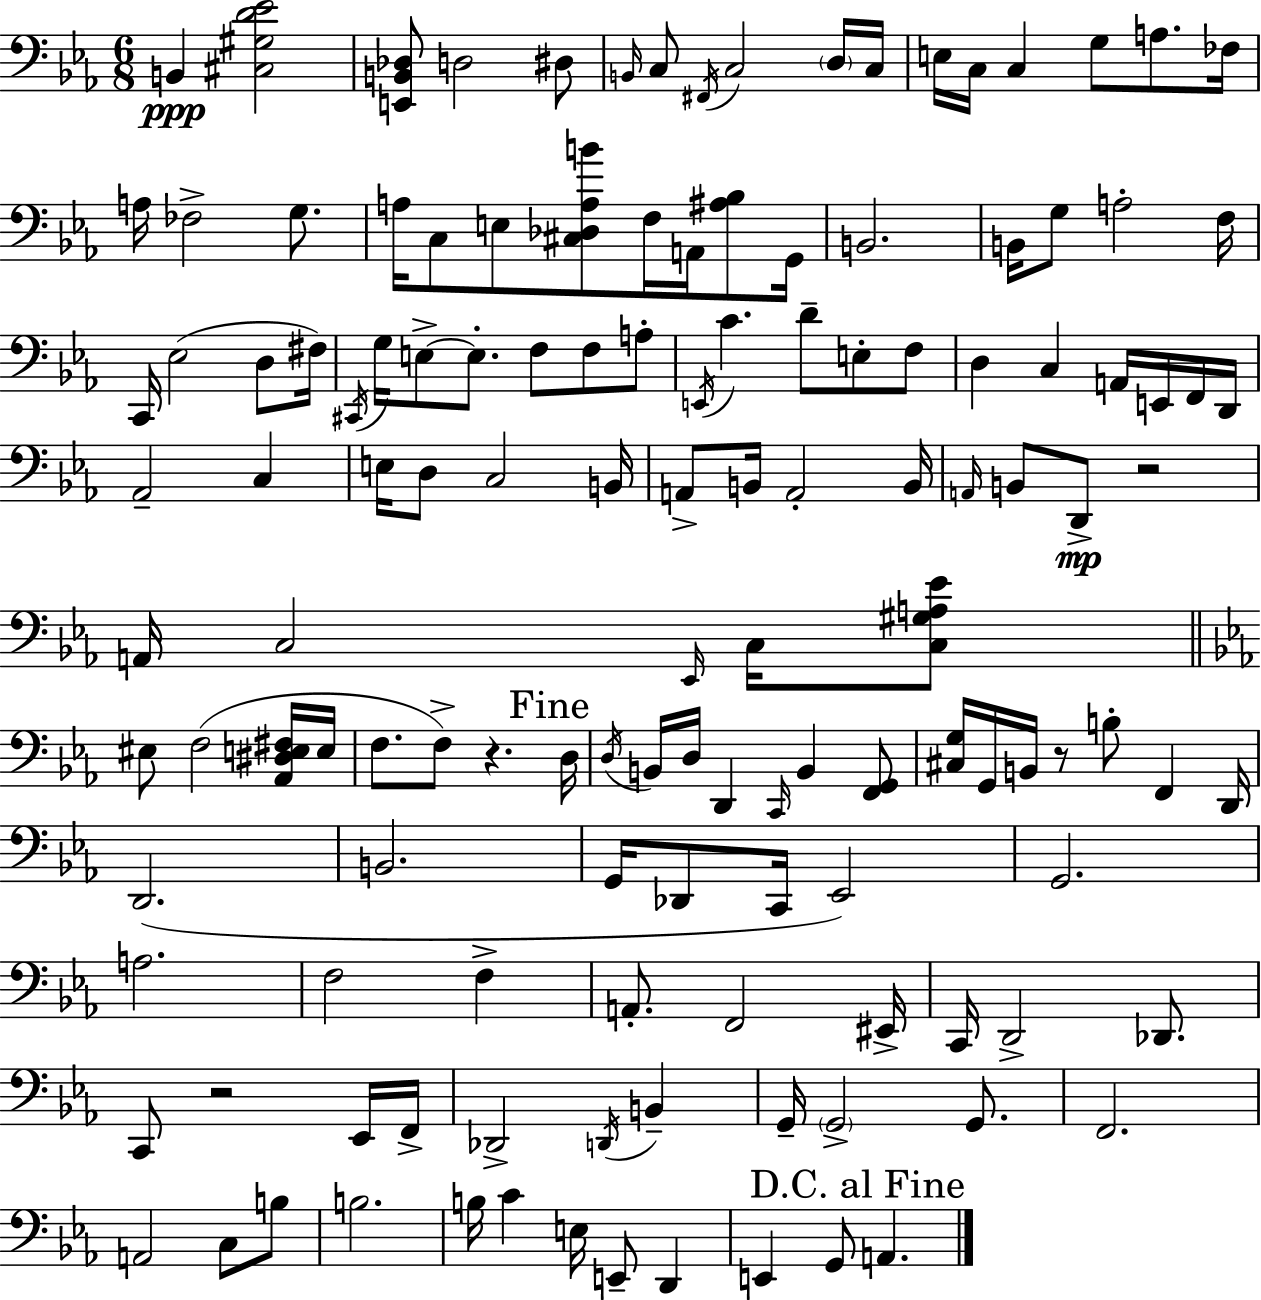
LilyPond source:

{
  \clef bass
  \numericTimeSignature
  \time 6/8
  \key c \minor
  b,4\ppp <cis gis d' ees'>2 | <e, b, des>8 d2 dis8 | \grace { b,16 } c8 \acciaccatura { fis,16 } c2 \parenthesize d16 c16 | e16 c16 c4 g8 a8. fes16 | \break a16 fes2-> g8. | a16 c8 e8 <cis des a b'>8 f16 a,16 <ais bes>8 g,16 | b,2. | b,16 g8 a2-. f16 | \break c,16 ees2( d8 fis16) | \acciaccatura { cis,16 } g16 e8->~ e8.-. f8 f8 a8-. | \acciaccatura { e,16 } c'4. d'8-- e8-. f8 | d4 c4 a,16 e,16 f,16 d,16 | \break aes,2-- c4 | e16 d8 c2 b,16 | a,8-> b,16 a,2-. b,16 | \grace { a,16 } b,8 d,8->\mp r2 | \break a,16 c2 \grace { ees,16 } c16 <c gis a ees'>8 | \bar "||" \break \key c \minor eis8 f2( <aes, dis e fis>16 e16 | f8. f8->) r4. d16 | \once \override Score.RehearsalMark.break-visibility = #begin-of-line-invisible \once \override Score.RehearsalMark.self-alignment-X = #RIGHT \mark "Fine" \acciaccatura { d16 } b,16 d16 d,4 \grace { c,16 } b,4 <f, g,>8 | <cis g>16 g,16 b,16 r8 b8-. f,4 d,16 | \break d,2.( | b,2. | g,16 des,8 c,16 ees,2) | g,2. | \break a2. | f2 f4-> | a,8.-. f,2 eis,16-> | c,16 d,2-> des,8. | \break c,8 r2 ees,16 f,16-> | des,2-> \acciaccatura { d,16 } b,4-- | g,16-- \parenthesize g,2-> g,8. | f,2. | \break a,2 c8 b8 | b2. | b16 c'4 e16 e,8-- d,4 | e,4 g,8 a,4. | \break \once \override Score.RehearsalMark.break-visibility = #begin-of-line-invisible \once \override Score.RehearsalMark.self-alignment-X = #RIGHT \mark "D.C. al Fine" \bar "|."
}